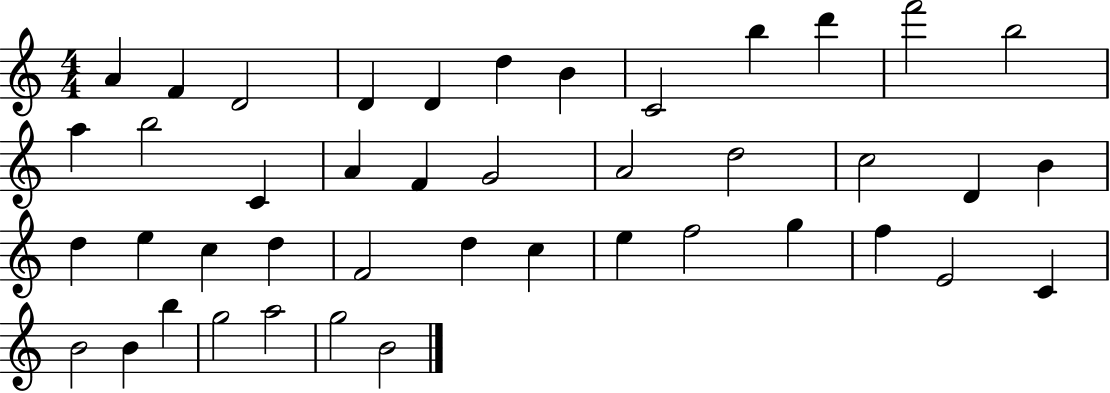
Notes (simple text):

A4/q F4/q D4/h D4/q D4/q D5/q B4/q C4/h B5/q D6/q F6/h B5/h A5/q B5/h C4/q A4/q F4/q G4/h A4/h D5/h C5/h D4/q B4/q D5/q E5/q C5/q D5/q F4/h D5/q C5/q E5/q F5/h G5/q F5/q E4/h C4/q B4/h B4/q B5/q G5/h A5/h G5/h B4/h